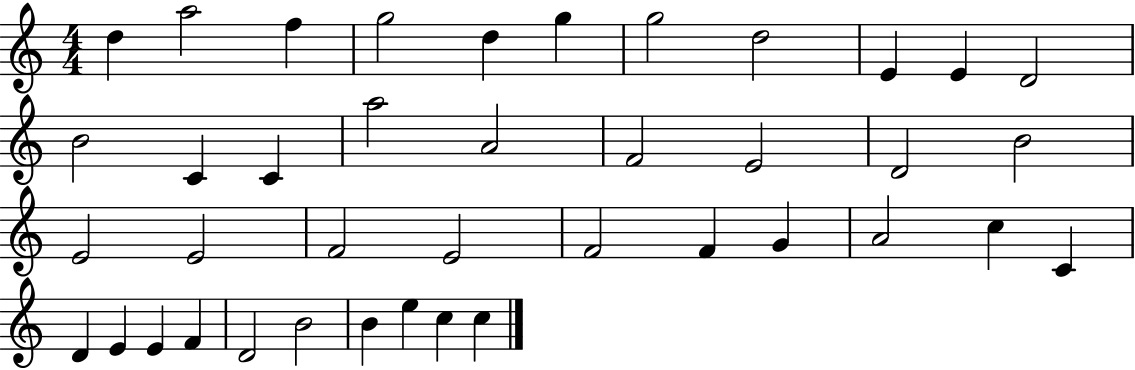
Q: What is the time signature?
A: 4/4